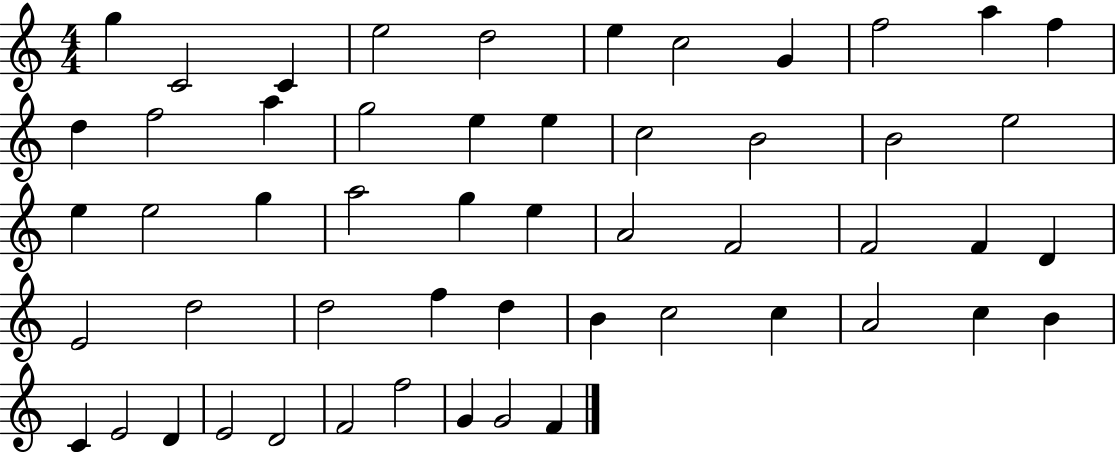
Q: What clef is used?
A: treble